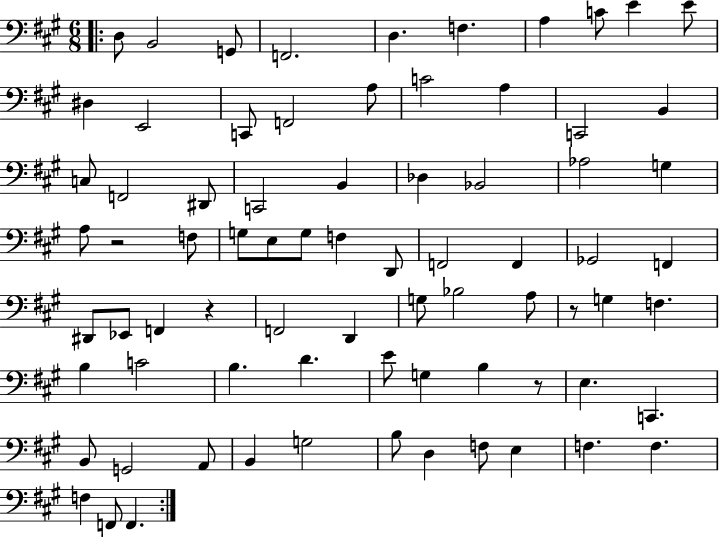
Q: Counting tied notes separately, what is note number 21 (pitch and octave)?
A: F2